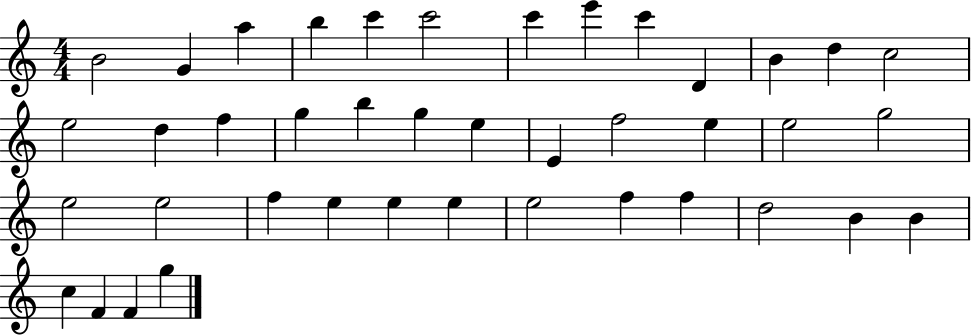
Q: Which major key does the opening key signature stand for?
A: C major